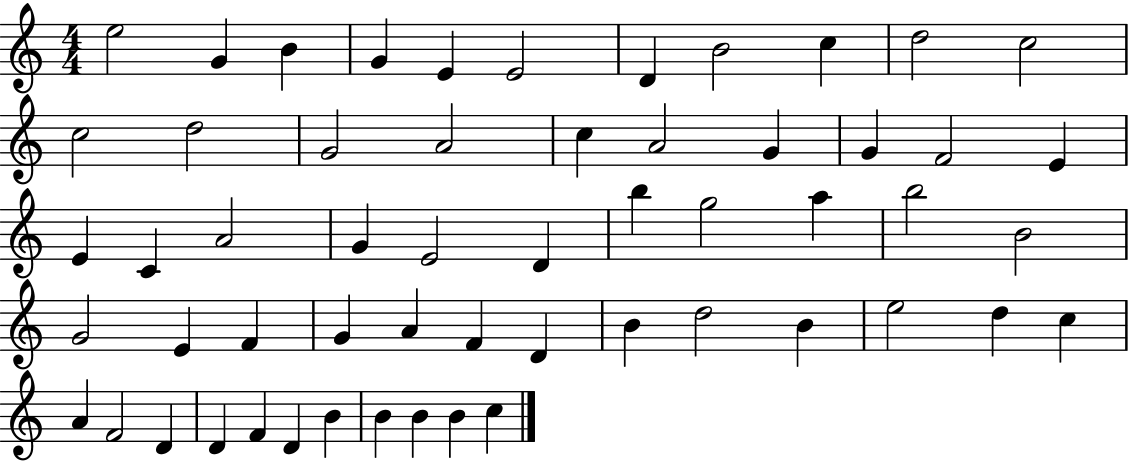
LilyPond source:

{
  \clef treble
  \numericTimeSignature
  \time 4/4
  \key c \major
  e''2 g'4 b'4 | g'4 e'4 e'2 | d'4 b'2 c''4 | d''2 c''2 | \break c''2 d''2 | g'2 a'2 | c''4 a'2 g'4 | g'4 f'2 e'4 | \break e'4 c'4 a'2 | g'4 e'2 d'4 | b''4 g''2 a''4 | b''2 b'2 | \break g'2 e'4 f'4 | g'4 a'4 f'4 d'4 | b'4 d''2 b'4 | e''2 d''4 c''4 | \break a'4 f'2 d'4 | d'4 f'4 d'4 b'4 | b'4 b'4 b'4 c''4 | \bar "|."
}